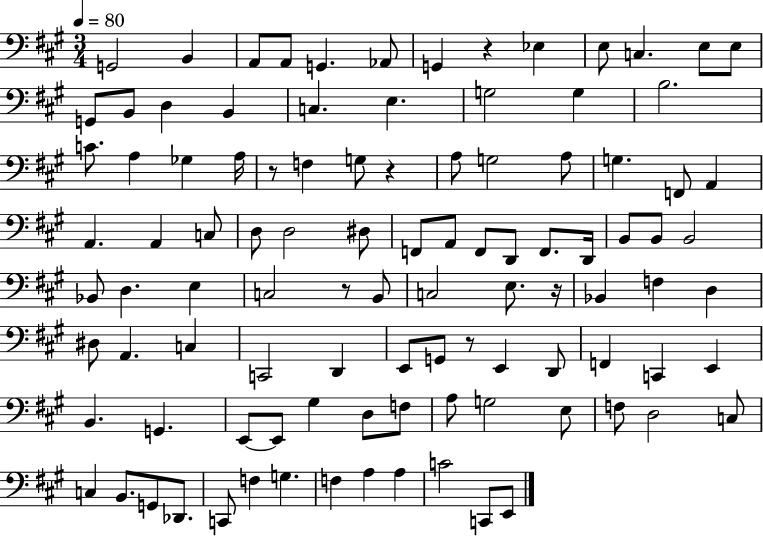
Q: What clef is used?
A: bass